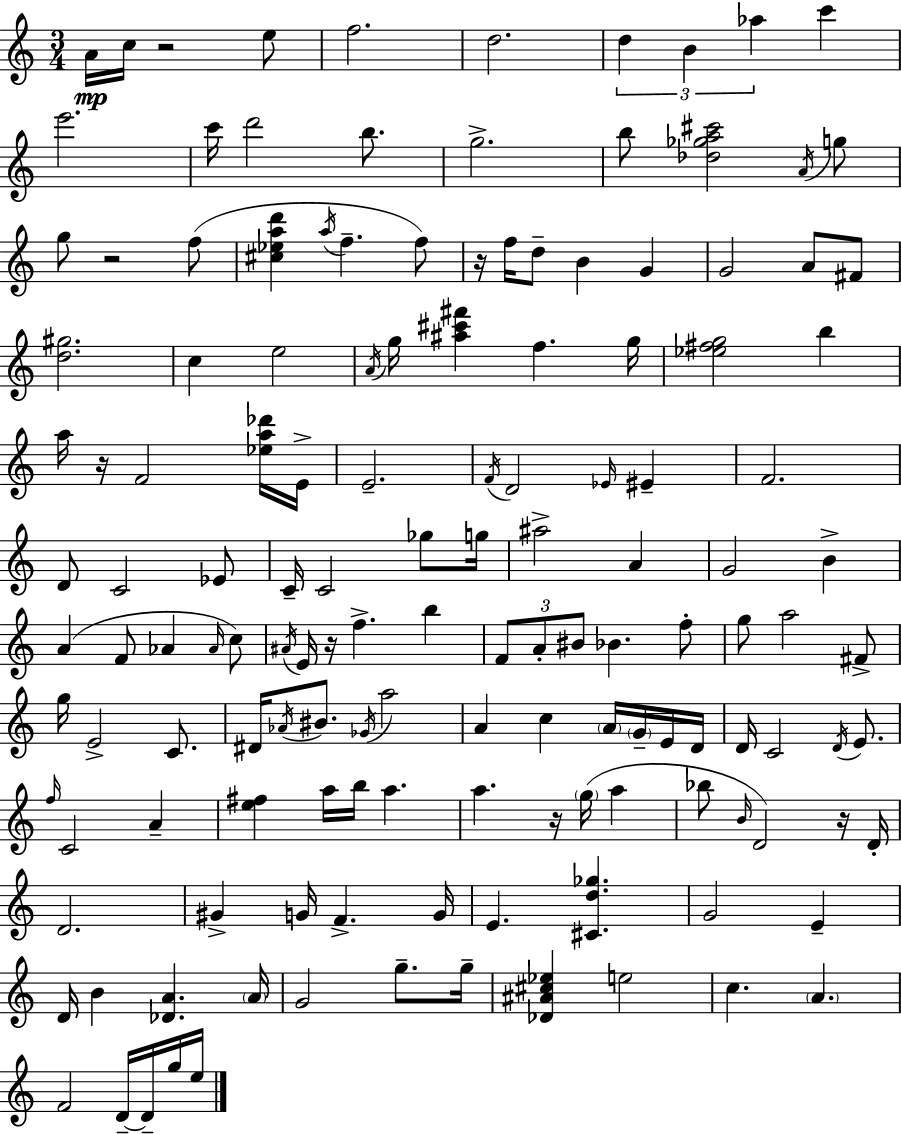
A4/s C5/s R/h E5/e F5/h. D5/h. 3(D5/q B4/q Ab5/q) C6/q E6/h. C6/s D6/h B5/e. G5/h. B5/e [Db5,Gb5,A5,C#6]/h {A4/s} G5/e G5/e R/h F5/e [C#5,Eb5,A5,D6]/q {A5/s} F5/q. F5/e R/s F5/s D5/e B4/q G4/q G4/h A4/e F#4/e [D5,G#5]/h. C5/q E5/h {A4/s} G5/s [A#5,C#6,F#6]/q F5/q. G5/s [Eb5,F#5,G5]/h B5/q A5/s R/s F4/h [Eb5,A5,Db6]/s E4/s E4/h. {F4/s} D4/h {Eb4/s} E#4/q F4/h. D4/e C4/h Eb4/e C4/s C4/h Gb5/e G5/s A#5/h A4/q G4/h B4/q A4/q F4/e Ab4/q {Ab4/s} C5/e {A#4/s} E4/s R/s F5/q. B5/q 3(F4/e A4/e B#4/e) Bb4/q. F5/e G5/e A5/h F#4/e G5/s E4/h C4/e. D#4/s {Ab4/s} B#4/e. {Gb4/s} A5/h A4/q C5/q A4/s G4/s E4/s D4/s D4/s C4/h {D4/s} E4/e. {F5/s} C4/h A4/q [E5,F#5]/q A5/s B5/s A5/q. A5/q. R/s G5/s A5/q Bb5/e {B4/s} D4/h R/s D4/s D4/h. G#4/q G4/s F4/q. G4/s E4/q. [C#4,D5,Gb5]/q. G4/h E4/q D4/s B4/q [Db4,A4]/q. A4/s G4/h G5/e. G5/s [Db4,A#4,C#5,Eb5]/q E5/h C5/q. A4/q. F4/h D4/s D4/s G5/s E5/s